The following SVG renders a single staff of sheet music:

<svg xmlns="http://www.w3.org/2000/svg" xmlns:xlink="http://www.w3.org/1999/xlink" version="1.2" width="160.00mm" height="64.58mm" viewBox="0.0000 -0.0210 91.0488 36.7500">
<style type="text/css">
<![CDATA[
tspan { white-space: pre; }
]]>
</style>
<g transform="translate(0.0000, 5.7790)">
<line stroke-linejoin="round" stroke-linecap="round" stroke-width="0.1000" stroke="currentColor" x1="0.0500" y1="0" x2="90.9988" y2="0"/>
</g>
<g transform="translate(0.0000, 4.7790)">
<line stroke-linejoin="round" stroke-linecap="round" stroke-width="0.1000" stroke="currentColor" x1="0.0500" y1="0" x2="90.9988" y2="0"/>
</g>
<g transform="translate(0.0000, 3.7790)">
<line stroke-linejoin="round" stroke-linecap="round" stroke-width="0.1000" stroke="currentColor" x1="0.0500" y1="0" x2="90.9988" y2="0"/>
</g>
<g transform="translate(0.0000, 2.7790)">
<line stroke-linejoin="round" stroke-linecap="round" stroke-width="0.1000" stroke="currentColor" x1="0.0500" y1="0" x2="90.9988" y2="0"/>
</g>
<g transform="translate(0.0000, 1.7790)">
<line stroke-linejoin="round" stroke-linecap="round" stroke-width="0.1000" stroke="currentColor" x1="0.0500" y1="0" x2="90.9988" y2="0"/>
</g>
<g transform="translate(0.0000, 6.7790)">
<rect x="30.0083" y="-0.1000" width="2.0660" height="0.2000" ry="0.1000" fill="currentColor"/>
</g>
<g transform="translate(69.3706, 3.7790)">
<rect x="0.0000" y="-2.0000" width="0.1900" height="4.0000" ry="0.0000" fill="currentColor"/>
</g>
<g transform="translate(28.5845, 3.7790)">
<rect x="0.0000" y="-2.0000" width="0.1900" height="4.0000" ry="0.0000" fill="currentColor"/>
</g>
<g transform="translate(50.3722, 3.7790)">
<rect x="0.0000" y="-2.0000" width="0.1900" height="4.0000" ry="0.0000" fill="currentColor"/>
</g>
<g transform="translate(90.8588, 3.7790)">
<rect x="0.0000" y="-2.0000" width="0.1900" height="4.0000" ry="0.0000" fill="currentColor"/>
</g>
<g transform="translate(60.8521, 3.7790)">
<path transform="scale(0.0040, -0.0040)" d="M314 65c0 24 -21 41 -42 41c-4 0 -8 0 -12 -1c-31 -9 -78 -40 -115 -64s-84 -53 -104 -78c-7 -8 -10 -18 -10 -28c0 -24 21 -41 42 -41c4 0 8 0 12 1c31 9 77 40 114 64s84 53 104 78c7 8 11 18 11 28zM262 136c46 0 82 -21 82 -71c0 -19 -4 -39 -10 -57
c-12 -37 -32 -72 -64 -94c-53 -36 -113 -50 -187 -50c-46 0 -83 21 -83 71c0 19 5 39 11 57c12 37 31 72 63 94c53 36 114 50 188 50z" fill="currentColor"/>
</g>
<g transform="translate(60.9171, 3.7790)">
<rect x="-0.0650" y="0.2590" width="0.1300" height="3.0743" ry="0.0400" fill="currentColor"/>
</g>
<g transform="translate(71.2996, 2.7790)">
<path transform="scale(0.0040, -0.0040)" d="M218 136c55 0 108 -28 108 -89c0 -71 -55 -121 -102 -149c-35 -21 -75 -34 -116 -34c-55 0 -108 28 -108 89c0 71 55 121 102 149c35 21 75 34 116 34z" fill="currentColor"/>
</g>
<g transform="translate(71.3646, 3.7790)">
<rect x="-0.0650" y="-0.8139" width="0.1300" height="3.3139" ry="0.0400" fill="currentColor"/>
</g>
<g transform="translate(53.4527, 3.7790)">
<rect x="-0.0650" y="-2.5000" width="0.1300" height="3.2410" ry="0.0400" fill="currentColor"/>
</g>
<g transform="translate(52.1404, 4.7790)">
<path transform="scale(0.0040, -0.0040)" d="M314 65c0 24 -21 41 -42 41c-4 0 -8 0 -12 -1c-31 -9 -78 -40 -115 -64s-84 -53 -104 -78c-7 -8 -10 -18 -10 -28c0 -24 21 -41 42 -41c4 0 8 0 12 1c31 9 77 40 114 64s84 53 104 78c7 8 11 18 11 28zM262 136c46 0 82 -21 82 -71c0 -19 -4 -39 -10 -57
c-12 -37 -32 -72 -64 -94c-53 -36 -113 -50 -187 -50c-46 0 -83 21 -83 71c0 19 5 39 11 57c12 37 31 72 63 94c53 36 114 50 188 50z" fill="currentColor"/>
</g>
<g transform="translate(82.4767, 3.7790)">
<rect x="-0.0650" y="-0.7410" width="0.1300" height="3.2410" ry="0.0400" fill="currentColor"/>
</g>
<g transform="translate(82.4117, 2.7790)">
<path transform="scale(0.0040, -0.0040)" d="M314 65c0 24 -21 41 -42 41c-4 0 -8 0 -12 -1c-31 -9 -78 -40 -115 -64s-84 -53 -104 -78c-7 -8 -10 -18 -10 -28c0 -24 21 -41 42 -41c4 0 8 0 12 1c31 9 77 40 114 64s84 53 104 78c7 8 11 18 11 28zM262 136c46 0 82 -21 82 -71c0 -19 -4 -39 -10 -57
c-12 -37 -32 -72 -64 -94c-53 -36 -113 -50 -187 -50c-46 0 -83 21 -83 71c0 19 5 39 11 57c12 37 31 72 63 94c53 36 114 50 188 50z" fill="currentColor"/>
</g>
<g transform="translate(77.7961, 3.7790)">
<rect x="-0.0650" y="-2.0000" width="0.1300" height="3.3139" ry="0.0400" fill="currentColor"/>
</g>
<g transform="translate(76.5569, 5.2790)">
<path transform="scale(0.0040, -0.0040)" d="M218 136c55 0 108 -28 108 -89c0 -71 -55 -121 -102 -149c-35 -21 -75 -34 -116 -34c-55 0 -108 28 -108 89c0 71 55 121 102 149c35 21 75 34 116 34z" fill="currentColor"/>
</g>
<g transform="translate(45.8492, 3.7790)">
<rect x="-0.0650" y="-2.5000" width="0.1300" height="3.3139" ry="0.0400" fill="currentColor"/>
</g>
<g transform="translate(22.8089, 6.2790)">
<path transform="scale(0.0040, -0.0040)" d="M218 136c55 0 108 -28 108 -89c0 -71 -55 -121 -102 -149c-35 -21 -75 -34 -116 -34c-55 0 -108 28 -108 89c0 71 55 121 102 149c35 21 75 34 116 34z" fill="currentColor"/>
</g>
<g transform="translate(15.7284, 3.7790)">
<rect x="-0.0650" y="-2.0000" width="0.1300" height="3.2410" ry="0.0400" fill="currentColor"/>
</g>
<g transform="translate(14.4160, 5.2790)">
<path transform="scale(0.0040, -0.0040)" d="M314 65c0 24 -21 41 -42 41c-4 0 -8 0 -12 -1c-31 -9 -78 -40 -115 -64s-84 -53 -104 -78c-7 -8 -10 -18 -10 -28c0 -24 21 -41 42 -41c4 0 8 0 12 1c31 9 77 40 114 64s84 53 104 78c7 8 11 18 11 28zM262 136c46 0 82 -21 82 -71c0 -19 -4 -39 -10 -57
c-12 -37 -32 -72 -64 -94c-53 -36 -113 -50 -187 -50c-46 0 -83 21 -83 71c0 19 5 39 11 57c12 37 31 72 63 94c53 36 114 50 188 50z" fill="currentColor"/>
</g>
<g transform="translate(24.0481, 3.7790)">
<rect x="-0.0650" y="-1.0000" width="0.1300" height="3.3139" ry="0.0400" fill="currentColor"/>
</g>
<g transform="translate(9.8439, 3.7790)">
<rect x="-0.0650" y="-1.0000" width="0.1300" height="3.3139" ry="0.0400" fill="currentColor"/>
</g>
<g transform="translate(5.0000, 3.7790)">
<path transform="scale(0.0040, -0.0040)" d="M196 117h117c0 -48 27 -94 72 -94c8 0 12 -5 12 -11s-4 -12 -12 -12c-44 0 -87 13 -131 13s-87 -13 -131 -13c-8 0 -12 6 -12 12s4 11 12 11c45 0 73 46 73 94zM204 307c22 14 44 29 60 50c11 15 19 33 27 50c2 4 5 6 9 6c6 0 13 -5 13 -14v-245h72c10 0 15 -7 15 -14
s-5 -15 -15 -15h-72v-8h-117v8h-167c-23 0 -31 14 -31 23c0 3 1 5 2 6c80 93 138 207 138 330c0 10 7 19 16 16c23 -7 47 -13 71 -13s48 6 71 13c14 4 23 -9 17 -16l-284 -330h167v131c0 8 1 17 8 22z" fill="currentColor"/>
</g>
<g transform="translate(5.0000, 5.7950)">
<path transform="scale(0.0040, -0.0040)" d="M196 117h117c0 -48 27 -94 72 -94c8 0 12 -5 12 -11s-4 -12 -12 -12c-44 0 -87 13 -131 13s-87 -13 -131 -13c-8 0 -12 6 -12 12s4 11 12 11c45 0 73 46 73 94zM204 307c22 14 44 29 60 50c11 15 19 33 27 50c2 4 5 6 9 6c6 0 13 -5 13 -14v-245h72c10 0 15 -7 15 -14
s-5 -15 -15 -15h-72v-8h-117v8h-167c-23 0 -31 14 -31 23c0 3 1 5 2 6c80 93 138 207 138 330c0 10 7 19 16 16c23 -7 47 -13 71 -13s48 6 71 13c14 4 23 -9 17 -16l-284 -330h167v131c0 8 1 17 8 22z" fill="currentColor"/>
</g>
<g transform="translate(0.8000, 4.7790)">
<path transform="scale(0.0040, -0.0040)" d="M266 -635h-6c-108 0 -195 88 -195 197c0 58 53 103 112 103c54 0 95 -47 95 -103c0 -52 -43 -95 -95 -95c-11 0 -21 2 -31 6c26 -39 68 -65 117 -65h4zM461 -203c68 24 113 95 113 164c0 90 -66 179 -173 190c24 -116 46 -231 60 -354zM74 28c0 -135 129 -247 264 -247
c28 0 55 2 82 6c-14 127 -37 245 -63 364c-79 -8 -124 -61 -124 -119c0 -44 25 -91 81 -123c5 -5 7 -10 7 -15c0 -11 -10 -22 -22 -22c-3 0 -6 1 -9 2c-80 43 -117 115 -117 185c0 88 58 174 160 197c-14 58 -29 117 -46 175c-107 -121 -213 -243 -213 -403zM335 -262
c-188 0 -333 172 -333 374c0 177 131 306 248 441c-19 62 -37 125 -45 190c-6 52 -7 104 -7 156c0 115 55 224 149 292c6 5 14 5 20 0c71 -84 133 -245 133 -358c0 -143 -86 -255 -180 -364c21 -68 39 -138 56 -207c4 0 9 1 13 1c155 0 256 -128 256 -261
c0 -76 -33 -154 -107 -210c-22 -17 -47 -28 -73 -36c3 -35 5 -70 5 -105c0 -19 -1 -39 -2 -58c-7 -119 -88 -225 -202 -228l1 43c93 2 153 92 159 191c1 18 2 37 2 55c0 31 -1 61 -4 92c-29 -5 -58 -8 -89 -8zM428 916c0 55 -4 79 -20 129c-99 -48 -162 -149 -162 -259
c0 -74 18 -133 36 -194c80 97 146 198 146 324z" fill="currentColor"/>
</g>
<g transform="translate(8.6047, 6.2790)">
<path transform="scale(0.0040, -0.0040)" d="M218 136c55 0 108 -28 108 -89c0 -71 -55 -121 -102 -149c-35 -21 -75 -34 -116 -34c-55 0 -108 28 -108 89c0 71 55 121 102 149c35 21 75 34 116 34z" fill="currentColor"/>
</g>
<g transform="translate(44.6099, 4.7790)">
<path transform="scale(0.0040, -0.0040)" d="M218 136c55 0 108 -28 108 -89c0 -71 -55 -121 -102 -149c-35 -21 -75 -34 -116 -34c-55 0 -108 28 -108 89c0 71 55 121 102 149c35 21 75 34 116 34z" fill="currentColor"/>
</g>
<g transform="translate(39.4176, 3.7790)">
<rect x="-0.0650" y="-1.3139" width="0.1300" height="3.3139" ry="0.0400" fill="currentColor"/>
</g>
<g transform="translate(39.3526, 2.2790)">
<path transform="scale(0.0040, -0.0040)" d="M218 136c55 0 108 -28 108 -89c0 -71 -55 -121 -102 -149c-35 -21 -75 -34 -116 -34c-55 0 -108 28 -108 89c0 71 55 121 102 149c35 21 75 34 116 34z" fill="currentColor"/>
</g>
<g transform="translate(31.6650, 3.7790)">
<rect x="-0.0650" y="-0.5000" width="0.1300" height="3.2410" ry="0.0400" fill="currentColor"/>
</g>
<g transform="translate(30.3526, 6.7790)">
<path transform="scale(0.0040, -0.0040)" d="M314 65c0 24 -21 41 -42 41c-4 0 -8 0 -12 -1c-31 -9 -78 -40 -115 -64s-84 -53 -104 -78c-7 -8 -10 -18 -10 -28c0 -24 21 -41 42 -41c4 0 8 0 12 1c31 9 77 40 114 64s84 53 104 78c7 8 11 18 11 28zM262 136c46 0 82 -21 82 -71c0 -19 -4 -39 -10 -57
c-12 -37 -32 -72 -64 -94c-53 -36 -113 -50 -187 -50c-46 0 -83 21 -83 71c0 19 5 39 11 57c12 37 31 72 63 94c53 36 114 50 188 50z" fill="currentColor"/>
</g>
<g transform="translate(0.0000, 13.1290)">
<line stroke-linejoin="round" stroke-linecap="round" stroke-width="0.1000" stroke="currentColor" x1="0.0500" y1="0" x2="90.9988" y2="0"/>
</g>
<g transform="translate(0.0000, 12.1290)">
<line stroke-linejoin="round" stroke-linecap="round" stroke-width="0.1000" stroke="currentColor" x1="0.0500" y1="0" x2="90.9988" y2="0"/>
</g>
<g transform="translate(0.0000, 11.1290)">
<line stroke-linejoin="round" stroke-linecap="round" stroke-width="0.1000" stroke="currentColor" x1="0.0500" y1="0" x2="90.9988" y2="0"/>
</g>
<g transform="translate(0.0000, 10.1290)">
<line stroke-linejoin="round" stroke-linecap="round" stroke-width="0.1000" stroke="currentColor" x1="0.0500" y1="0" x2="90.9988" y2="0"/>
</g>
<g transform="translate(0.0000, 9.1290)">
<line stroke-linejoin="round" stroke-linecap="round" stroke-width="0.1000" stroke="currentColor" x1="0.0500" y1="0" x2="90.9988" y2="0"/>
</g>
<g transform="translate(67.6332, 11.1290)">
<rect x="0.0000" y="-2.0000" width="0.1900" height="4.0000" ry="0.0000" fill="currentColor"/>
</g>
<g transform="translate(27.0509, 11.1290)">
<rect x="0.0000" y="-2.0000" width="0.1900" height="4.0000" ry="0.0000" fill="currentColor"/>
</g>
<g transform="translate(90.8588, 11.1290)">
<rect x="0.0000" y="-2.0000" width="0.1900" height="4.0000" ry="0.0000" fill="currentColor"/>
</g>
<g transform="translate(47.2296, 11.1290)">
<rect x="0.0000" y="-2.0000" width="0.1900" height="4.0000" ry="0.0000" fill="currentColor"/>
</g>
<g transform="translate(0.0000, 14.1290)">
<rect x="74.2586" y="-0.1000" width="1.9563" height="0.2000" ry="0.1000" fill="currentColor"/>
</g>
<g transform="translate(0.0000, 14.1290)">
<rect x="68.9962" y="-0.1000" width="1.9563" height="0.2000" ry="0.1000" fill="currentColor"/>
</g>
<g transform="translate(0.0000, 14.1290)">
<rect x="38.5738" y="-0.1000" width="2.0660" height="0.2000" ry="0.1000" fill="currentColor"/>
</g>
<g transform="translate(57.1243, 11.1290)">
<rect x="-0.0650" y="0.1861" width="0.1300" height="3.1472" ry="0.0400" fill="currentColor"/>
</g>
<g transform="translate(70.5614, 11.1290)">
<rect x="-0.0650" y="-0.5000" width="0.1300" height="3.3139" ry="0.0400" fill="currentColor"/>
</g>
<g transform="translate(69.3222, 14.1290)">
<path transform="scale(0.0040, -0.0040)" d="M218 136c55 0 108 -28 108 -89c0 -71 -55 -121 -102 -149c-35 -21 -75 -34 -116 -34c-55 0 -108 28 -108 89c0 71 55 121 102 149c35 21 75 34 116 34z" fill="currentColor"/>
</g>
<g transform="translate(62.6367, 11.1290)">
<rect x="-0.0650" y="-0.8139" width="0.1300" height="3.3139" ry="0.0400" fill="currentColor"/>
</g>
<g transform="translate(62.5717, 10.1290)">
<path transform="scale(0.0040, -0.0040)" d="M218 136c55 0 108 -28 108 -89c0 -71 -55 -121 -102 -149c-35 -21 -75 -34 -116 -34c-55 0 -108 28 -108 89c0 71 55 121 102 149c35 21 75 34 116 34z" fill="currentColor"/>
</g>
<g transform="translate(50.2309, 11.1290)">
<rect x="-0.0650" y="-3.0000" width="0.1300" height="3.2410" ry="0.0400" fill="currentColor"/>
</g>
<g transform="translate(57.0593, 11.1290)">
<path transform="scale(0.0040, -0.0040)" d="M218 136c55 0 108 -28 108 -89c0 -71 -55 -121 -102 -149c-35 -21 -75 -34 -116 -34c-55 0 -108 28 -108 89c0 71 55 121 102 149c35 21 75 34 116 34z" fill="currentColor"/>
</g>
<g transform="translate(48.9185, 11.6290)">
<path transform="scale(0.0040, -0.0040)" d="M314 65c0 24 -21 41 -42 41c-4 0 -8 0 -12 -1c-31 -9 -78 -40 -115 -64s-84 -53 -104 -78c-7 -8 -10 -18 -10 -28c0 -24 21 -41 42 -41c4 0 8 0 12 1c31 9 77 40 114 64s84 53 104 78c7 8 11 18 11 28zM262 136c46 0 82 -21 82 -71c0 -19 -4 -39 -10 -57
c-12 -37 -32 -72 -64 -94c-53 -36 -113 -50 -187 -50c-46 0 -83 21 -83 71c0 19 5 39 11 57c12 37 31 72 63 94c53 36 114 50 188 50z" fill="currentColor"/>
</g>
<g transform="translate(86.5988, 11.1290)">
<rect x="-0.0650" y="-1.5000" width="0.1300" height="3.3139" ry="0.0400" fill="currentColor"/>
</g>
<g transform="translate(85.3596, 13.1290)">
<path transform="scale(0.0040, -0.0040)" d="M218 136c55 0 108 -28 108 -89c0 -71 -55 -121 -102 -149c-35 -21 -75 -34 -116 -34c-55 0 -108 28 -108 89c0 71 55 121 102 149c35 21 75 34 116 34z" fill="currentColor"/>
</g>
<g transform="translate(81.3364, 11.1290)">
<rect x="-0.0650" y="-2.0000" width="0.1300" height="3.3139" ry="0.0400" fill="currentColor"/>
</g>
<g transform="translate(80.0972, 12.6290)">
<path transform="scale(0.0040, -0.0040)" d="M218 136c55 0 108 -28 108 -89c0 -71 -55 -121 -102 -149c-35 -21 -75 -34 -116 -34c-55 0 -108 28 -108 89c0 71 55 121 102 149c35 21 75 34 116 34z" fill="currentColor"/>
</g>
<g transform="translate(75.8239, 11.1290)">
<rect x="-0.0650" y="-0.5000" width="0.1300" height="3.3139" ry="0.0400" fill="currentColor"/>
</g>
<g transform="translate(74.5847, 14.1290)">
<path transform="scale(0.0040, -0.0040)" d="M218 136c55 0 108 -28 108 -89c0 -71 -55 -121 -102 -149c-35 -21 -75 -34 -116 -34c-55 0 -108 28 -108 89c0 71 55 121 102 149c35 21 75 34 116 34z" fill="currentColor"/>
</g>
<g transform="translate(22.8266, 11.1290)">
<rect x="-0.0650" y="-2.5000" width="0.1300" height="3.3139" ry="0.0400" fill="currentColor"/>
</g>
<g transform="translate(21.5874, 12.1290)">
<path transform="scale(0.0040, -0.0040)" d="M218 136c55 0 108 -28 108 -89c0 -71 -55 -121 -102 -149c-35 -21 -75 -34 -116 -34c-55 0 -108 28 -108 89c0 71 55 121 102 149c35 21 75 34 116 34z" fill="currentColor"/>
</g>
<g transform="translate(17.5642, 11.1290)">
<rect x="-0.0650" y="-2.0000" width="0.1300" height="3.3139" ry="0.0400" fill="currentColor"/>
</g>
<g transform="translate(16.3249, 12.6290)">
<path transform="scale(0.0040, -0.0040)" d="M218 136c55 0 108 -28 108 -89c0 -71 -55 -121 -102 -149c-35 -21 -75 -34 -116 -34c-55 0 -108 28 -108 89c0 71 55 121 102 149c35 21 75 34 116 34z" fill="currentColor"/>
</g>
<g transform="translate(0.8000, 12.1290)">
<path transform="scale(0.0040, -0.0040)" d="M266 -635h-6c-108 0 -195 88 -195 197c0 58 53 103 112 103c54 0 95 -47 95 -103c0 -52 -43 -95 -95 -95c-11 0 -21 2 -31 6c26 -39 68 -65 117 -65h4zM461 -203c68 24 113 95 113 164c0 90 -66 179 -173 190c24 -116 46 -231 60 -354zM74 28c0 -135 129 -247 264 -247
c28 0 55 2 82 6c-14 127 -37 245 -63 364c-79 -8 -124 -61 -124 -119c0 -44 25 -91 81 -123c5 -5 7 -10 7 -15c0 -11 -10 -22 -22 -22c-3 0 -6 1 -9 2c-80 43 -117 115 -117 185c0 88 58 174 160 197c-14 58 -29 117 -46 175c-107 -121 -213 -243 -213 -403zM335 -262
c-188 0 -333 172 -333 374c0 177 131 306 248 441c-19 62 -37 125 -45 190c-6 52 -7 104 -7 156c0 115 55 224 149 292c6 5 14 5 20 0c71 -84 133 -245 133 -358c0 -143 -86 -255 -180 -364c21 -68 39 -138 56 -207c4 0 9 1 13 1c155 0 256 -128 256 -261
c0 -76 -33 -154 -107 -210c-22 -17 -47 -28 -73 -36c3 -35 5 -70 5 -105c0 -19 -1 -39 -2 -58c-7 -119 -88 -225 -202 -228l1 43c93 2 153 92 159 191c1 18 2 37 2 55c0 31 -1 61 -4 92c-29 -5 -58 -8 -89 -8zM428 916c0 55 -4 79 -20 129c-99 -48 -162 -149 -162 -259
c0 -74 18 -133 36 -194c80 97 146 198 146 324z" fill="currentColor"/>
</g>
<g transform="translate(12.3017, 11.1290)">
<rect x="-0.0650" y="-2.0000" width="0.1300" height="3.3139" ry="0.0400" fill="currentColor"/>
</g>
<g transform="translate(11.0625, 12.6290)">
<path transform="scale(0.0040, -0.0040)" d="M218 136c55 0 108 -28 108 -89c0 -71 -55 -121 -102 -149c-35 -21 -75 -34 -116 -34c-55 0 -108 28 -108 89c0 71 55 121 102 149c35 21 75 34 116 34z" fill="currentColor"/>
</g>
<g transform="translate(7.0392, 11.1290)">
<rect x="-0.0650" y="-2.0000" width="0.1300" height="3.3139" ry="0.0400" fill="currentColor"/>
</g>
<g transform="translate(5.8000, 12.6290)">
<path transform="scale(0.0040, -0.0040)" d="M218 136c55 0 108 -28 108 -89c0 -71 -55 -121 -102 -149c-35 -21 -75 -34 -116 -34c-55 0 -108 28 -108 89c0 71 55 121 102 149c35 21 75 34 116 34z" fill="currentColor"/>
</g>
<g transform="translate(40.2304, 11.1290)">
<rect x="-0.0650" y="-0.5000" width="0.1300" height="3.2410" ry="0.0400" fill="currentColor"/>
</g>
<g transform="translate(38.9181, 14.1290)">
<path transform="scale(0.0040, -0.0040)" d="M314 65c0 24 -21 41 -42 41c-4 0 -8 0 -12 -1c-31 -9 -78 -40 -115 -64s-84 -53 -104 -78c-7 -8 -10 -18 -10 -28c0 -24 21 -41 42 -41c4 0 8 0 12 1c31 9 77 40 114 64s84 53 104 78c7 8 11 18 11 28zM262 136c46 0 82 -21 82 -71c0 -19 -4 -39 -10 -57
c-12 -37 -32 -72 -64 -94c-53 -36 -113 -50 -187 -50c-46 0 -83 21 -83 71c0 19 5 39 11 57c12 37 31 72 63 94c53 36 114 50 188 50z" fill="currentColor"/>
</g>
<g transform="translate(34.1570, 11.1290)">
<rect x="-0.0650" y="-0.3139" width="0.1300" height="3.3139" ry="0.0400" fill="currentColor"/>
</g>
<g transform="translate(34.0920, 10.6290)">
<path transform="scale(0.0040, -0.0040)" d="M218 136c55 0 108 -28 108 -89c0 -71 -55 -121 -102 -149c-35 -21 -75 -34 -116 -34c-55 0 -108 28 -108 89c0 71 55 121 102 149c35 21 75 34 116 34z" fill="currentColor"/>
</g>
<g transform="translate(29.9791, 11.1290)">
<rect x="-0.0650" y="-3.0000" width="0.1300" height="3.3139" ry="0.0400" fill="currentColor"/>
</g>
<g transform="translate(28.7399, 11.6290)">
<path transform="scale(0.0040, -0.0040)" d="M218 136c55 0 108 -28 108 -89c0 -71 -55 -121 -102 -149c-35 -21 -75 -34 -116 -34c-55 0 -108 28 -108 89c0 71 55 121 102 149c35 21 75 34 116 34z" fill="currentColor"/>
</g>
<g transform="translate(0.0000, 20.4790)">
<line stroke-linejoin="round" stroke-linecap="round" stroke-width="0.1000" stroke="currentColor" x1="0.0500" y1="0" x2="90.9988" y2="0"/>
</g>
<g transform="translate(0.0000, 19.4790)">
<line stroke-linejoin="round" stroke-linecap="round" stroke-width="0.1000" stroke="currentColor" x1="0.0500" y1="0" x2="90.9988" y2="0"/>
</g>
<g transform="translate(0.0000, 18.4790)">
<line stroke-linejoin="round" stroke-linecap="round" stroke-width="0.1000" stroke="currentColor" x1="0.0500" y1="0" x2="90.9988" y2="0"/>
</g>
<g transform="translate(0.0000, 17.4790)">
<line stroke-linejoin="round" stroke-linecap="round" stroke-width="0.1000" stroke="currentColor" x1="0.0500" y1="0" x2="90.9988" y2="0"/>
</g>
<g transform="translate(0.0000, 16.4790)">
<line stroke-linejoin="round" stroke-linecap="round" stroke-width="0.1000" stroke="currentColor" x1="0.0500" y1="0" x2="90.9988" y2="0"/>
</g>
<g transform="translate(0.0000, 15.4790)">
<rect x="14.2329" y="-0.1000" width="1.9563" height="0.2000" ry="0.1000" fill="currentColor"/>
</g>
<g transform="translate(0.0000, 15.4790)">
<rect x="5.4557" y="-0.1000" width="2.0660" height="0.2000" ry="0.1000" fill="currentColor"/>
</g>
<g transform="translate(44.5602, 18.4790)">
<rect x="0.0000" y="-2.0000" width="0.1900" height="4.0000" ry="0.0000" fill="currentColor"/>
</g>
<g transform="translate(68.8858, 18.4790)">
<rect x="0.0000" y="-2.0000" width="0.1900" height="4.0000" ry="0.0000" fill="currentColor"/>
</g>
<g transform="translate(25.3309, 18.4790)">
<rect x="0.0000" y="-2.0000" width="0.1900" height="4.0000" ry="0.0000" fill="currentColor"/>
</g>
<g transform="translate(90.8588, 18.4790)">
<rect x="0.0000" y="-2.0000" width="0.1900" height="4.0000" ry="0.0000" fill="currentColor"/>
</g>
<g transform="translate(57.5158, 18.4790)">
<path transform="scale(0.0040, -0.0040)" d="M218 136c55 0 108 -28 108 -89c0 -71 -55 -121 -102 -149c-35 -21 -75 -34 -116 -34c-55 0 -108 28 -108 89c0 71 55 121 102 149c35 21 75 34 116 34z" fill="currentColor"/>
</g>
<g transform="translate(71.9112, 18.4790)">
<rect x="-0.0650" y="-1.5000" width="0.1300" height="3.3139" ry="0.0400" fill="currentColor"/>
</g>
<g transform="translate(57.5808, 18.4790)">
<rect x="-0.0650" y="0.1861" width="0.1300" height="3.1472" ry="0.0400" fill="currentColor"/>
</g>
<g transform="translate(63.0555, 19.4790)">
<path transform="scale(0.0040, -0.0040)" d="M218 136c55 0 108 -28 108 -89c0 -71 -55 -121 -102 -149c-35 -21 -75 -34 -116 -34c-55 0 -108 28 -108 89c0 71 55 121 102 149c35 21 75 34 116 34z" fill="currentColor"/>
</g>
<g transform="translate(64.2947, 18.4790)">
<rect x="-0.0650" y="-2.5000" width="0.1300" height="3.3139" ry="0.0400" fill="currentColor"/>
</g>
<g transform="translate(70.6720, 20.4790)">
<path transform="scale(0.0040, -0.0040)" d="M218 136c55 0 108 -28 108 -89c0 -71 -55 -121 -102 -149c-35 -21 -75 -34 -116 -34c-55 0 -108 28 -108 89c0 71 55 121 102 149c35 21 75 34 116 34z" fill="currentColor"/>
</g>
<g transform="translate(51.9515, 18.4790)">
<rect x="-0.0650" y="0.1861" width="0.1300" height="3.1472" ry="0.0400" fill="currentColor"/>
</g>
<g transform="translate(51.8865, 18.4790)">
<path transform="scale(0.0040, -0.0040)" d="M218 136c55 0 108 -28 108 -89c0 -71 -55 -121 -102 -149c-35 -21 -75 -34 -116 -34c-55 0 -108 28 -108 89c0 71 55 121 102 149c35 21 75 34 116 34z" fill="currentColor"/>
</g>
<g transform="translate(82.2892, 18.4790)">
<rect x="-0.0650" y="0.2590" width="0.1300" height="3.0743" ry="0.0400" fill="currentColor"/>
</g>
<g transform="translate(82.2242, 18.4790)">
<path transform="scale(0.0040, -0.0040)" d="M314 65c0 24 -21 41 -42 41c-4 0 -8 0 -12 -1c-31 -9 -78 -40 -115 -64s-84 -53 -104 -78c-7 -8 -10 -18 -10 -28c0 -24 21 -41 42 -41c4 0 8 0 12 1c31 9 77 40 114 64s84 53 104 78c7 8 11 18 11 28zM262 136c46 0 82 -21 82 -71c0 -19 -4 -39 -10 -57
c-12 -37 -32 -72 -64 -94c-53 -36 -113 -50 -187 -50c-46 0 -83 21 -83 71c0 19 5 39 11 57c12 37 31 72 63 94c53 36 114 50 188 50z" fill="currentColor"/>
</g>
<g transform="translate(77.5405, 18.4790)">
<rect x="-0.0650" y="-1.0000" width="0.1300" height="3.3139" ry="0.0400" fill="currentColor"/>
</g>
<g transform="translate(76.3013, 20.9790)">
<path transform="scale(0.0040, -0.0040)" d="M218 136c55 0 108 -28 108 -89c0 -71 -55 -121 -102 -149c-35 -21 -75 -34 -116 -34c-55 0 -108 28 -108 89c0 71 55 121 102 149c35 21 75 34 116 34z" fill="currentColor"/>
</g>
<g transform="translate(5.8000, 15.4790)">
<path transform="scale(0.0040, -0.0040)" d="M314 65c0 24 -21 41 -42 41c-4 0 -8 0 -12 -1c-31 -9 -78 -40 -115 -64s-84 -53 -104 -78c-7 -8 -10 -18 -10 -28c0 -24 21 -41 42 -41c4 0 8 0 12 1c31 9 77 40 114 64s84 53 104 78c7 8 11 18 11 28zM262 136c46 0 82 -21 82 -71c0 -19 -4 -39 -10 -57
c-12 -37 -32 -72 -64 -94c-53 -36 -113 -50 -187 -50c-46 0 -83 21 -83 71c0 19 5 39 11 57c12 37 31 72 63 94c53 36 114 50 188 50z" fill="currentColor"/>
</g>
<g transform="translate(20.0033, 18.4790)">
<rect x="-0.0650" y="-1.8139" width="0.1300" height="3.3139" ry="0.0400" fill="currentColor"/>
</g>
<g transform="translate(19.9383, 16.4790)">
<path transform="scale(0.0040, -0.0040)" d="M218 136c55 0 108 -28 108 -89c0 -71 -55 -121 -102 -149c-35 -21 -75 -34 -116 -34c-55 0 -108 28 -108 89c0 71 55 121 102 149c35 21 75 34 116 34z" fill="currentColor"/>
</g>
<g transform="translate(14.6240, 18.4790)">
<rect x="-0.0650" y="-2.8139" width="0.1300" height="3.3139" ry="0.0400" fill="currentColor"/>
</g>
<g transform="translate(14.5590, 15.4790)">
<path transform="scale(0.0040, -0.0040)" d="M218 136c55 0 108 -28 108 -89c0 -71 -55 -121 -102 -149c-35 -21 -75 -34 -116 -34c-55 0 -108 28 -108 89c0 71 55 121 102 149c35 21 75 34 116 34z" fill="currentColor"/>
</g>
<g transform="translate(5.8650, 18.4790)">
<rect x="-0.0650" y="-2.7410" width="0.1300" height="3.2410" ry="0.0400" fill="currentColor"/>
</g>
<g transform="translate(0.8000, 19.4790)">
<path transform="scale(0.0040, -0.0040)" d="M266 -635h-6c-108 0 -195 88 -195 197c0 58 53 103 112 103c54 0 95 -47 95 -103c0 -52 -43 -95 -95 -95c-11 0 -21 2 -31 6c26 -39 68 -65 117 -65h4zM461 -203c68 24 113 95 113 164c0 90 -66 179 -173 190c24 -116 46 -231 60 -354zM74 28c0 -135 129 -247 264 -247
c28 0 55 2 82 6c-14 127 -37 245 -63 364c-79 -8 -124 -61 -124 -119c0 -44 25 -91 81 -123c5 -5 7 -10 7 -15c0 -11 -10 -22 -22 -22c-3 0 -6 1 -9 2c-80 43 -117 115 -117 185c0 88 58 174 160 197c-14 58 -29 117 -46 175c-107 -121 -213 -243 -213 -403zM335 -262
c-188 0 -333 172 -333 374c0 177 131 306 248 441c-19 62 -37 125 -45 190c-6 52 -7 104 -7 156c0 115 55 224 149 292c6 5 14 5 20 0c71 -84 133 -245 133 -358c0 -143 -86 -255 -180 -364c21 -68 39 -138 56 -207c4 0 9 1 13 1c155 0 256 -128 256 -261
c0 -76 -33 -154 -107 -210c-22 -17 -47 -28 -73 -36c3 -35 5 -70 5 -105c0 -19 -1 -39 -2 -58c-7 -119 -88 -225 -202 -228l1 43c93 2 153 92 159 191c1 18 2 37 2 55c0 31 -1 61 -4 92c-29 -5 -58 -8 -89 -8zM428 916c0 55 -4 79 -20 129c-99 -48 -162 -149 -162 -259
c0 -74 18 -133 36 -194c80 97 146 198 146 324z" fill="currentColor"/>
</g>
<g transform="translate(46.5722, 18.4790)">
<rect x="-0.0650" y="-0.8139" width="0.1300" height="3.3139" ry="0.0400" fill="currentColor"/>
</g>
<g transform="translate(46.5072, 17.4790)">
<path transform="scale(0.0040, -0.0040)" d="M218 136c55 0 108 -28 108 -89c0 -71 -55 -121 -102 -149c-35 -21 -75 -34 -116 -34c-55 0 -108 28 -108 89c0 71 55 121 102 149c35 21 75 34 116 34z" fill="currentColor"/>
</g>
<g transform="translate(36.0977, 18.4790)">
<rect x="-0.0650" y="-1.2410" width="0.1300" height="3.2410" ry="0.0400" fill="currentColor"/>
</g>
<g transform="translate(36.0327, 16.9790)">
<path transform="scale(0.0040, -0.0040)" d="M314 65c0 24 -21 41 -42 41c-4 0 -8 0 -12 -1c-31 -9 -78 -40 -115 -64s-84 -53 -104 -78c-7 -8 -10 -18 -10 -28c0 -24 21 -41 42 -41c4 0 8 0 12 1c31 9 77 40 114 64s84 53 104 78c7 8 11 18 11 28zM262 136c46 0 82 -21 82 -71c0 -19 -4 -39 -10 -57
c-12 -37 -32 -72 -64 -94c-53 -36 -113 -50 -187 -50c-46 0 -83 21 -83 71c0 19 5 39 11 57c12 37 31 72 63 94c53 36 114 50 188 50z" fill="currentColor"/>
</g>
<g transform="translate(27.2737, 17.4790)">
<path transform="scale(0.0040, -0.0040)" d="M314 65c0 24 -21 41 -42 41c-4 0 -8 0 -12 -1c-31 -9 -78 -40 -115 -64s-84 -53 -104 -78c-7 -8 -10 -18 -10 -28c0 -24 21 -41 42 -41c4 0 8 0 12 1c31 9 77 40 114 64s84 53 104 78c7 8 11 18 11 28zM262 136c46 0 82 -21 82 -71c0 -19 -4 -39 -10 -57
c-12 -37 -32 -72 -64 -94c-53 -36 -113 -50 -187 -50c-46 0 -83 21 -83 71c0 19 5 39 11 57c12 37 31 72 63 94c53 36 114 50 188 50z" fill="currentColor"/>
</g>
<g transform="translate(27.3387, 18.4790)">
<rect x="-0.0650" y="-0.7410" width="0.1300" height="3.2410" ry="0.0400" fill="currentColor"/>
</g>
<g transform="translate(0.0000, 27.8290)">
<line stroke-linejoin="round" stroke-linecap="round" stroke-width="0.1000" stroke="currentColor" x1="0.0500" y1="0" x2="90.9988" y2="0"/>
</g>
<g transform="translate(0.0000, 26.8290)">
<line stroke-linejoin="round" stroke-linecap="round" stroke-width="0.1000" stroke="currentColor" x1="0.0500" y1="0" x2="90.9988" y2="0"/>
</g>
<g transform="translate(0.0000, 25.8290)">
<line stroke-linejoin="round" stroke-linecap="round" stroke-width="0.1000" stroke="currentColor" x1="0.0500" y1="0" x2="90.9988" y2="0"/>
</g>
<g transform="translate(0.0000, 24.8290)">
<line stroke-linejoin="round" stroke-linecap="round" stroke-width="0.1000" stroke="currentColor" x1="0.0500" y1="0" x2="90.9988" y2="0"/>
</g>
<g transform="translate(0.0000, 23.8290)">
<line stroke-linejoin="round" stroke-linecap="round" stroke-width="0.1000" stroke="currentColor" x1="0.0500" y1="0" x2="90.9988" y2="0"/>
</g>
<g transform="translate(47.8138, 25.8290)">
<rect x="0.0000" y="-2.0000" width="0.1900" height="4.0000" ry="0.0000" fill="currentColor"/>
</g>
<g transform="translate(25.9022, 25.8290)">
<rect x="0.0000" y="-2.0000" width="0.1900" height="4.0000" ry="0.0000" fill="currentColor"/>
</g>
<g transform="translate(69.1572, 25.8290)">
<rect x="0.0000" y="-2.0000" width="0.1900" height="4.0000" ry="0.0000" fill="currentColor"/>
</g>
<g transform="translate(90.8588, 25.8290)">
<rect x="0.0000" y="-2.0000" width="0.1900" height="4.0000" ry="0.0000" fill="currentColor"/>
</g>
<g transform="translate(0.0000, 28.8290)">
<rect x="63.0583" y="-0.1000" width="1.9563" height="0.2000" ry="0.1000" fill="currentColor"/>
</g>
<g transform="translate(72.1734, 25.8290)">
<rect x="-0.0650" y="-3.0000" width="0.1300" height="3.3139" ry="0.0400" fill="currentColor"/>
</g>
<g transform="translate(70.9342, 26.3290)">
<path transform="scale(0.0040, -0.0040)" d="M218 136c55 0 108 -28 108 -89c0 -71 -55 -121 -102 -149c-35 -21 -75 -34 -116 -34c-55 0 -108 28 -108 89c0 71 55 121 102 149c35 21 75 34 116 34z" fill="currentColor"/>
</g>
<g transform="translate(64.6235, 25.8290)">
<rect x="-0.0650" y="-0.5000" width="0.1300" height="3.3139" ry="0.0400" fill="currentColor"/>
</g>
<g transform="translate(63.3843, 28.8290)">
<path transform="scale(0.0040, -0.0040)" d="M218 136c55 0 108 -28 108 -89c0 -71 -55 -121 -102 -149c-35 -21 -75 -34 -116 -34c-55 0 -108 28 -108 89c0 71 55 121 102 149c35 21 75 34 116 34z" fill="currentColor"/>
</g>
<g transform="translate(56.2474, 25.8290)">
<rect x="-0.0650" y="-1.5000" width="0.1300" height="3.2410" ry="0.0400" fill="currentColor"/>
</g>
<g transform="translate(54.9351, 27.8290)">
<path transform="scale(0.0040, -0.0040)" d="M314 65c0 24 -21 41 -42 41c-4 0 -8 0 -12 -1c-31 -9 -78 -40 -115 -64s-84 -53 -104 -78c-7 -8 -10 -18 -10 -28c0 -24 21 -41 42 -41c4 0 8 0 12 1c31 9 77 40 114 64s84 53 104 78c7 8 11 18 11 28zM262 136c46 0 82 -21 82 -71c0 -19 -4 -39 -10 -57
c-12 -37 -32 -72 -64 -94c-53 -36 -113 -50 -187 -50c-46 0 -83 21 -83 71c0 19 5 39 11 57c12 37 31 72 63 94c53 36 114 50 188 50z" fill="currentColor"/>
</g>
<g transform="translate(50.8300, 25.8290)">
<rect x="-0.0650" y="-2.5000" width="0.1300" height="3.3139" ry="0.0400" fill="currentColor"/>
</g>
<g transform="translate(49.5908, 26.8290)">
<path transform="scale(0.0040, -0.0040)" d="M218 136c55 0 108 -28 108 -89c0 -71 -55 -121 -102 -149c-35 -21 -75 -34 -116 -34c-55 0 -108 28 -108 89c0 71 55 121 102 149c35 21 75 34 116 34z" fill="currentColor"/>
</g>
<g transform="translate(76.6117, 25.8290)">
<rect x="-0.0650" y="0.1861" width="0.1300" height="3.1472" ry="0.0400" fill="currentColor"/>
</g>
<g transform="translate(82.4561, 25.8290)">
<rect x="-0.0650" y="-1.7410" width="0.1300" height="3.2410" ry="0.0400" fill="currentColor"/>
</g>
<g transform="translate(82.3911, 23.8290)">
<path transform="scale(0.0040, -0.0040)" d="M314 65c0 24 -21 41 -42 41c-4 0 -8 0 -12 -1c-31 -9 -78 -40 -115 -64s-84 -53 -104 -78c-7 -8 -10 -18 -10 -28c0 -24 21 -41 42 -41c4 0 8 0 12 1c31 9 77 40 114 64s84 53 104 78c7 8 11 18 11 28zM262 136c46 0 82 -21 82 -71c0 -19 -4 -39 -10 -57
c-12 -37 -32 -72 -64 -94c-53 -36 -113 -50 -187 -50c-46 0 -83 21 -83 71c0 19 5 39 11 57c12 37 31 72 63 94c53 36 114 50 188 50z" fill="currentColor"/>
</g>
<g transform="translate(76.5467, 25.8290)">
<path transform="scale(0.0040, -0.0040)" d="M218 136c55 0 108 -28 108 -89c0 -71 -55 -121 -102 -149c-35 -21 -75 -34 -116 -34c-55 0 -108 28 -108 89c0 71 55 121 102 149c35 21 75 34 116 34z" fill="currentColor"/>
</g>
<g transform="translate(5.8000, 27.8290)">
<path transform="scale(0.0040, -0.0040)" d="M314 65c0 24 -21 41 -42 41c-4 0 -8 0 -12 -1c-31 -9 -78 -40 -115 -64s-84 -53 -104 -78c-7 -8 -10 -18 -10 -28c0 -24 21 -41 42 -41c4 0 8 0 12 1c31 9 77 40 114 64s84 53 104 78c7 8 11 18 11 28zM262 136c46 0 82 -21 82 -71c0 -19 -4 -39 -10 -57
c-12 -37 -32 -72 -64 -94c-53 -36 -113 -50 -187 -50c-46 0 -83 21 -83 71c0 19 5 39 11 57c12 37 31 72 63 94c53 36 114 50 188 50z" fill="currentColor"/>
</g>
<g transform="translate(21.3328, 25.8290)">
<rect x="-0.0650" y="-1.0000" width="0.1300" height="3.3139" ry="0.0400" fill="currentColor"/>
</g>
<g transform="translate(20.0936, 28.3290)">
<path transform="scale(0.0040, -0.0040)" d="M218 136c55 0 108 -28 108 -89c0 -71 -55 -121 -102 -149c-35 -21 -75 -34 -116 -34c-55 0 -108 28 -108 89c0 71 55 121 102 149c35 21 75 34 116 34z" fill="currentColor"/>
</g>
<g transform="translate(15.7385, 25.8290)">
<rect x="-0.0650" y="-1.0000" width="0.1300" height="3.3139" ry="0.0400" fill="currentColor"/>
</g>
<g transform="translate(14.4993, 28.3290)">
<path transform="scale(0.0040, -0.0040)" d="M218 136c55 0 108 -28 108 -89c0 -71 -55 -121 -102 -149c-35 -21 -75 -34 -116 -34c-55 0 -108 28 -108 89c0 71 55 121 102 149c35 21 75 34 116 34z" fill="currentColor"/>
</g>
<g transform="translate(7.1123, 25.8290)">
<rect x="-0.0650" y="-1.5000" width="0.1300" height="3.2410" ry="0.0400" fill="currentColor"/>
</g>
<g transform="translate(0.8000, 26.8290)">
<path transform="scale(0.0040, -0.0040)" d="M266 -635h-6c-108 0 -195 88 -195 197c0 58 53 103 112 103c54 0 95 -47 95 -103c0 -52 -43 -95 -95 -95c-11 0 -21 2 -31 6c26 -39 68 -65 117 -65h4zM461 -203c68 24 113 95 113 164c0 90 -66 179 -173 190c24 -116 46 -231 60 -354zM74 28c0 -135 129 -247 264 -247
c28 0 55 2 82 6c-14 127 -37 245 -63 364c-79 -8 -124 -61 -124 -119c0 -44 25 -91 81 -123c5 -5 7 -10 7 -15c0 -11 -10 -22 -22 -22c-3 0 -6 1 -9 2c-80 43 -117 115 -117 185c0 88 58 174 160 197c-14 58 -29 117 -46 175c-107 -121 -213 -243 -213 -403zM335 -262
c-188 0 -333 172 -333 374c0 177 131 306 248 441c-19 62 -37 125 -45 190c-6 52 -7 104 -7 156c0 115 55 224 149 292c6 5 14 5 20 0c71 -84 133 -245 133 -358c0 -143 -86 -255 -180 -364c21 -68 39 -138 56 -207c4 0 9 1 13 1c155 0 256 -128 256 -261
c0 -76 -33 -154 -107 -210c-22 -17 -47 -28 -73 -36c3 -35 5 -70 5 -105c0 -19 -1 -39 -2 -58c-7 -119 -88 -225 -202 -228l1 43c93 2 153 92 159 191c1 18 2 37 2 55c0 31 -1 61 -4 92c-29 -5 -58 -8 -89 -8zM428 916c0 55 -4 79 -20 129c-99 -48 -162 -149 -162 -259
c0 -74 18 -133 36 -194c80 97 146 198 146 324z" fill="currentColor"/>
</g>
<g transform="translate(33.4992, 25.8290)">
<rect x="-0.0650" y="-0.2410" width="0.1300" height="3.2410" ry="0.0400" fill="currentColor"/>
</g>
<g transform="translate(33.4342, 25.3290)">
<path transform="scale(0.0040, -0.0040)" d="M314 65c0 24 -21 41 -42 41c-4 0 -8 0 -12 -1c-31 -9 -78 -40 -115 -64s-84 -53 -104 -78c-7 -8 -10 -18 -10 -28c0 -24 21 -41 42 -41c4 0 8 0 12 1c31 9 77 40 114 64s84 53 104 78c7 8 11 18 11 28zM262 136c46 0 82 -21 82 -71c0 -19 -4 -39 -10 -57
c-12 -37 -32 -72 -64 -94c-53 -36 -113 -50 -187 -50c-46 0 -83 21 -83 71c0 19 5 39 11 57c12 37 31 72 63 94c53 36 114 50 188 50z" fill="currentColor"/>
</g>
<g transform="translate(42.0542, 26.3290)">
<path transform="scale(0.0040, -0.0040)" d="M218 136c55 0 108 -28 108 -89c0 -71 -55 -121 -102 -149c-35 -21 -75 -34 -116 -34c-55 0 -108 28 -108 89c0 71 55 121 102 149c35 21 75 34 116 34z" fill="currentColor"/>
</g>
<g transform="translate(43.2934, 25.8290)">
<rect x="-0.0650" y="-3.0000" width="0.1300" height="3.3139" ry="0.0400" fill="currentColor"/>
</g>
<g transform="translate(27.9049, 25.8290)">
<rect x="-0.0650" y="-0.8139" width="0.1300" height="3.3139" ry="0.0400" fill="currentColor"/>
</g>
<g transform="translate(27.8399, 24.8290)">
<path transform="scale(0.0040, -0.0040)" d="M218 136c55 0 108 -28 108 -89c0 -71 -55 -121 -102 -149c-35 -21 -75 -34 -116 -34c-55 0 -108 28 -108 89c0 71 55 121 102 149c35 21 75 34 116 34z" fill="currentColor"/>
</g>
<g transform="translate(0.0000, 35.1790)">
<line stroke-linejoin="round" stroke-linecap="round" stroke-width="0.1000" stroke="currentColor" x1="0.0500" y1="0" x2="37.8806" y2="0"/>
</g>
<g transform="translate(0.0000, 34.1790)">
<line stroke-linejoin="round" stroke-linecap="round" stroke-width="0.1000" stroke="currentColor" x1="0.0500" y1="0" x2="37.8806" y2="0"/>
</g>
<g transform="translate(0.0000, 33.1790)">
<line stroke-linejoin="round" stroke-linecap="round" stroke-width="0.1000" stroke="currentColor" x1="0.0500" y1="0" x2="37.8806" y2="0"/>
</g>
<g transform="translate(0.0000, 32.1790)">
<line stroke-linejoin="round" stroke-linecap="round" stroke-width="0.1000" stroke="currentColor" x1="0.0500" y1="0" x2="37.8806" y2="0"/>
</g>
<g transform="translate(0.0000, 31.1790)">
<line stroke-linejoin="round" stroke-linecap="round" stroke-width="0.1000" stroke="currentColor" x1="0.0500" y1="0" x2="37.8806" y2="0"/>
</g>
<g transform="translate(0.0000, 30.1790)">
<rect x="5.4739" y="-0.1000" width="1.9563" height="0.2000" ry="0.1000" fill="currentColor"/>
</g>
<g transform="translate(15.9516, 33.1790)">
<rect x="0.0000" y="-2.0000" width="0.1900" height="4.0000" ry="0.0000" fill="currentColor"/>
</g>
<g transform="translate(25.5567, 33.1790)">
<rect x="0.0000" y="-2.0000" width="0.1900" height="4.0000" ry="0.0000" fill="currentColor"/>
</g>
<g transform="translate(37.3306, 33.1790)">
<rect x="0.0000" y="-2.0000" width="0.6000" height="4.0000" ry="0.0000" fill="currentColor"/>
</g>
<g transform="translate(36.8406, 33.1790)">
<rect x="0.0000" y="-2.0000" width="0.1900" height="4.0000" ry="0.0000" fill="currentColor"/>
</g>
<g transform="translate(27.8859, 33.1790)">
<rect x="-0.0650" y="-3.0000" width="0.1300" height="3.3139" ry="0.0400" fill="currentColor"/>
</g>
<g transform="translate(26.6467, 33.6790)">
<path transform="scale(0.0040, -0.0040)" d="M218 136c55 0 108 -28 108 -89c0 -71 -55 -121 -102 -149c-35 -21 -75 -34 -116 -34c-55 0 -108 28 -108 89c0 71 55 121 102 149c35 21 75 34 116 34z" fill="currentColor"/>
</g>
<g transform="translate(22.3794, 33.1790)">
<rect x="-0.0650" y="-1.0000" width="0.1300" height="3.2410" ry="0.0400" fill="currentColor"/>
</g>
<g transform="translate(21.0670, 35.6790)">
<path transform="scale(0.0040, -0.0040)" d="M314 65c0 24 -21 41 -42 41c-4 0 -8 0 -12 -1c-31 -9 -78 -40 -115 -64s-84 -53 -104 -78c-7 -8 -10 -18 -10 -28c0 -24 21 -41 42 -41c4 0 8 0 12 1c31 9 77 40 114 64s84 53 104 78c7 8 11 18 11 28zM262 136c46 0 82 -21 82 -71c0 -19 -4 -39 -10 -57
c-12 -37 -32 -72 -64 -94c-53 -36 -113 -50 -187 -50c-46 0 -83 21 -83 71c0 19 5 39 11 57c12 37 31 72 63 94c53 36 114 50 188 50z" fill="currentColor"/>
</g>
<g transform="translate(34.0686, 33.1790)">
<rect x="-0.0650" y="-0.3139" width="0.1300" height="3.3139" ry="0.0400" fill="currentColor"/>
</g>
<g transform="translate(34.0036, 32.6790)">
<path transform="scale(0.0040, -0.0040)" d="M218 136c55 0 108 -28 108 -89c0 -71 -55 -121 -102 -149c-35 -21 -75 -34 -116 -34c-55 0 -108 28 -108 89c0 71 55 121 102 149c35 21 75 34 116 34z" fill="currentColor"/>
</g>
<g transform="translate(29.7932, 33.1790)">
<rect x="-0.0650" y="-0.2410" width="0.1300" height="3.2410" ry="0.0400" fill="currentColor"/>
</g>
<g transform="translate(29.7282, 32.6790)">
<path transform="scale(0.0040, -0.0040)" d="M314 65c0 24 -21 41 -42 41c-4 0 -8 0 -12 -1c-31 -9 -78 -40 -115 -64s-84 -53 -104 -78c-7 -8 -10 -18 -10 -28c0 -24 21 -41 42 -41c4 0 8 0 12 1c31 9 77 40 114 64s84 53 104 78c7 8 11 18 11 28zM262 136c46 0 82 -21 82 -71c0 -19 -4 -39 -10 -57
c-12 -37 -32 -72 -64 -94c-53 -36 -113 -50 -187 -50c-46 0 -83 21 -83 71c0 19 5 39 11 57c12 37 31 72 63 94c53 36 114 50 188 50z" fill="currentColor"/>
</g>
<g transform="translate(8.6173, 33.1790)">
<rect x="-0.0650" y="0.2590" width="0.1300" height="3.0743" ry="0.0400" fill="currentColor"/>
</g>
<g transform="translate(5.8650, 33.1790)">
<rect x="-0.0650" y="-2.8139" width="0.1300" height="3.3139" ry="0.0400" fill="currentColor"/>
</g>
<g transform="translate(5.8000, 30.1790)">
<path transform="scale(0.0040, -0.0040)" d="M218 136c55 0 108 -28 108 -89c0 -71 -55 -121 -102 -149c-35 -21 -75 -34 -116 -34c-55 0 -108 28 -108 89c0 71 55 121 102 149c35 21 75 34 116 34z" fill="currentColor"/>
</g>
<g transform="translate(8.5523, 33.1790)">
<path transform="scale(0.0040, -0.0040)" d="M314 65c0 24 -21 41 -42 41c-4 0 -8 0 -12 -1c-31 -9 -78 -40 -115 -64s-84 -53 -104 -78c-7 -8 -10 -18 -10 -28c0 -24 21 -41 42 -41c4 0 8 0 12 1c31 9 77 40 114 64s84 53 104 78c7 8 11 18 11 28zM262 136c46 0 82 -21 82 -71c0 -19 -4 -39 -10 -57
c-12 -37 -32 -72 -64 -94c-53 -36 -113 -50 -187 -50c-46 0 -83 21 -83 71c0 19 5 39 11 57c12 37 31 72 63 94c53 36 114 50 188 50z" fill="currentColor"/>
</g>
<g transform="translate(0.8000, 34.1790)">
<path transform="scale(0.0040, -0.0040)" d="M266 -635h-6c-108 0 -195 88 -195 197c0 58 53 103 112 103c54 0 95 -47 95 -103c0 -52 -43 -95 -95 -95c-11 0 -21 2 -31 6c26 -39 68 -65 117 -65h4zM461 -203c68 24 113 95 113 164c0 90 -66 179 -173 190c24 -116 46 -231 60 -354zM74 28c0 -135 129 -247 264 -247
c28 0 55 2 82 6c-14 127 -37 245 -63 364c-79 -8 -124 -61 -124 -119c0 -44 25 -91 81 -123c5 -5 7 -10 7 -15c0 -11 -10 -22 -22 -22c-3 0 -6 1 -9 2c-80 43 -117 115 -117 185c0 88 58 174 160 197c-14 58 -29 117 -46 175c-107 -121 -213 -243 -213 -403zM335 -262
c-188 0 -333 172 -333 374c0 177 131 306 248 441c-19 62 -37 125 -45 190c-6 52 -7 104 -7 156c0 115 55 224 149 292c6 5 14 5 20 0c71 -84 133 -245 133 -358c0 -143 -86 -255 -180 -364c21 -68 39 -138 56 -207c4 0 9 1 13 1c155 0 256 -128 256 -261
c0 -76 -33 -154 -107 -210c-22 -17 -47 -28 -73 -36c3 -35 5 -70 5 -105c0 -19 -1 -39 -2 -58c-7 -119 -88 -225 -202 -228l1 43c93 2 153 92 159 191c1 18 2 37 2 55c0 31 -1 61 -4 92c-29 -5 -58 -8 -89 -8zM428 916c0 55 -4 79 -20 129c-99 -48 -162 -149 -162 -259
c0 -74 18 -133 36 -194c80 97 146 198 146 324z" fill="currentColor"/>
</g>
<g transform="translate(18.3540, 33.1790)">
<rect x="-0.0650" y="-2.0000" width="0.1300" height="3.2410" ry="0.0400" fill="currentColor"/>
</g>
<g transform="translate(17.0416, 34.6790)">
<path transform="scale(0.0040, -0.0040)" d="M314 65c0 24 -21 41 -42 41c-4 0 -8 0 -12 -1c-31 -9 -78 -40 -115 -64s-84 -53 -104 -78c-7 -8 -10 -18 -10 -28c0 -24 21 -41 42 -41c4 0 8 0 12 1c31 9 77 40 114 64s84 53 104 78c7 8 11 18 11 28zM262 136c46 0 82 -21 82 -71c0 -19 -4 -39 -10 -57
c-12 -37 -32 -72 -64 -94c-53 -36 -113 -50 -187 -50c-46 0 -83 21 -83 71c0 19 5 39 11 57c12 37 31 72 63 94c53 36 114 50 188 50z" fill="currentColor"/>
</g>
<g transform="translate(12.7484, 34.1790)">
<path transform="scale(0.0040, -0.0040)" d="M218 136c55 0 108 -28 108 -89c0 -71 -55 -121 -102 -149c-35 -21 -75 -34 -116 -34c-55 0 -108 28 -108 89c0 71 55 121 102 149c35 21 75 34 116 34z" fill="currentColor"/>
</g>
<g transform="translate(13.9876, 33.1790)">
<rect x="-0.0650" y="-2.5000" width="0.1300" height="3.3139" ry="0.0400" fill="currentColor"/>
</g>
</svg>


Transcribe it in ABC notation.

X:1
T:
M:4/4
L:1/8
K:C
D2 F4 D2 | C4 e2 G2 | G4 B4 | d2 F2 d4 |
F2 F2 F2 G2 | A2 c2 C4 | A4 B2 d2 | C2 C2 F2 E2 |
a4 a2 f2 | d4 e4 | d2 B2 B2 G2 | E2 D2 B4 |
E4 D2 D2 | d2 c4 A2 | G2 E4 C2 | A2 B2 f4 |
a2 B4 G2 | F4 D4 | A2 c4 c2 |]